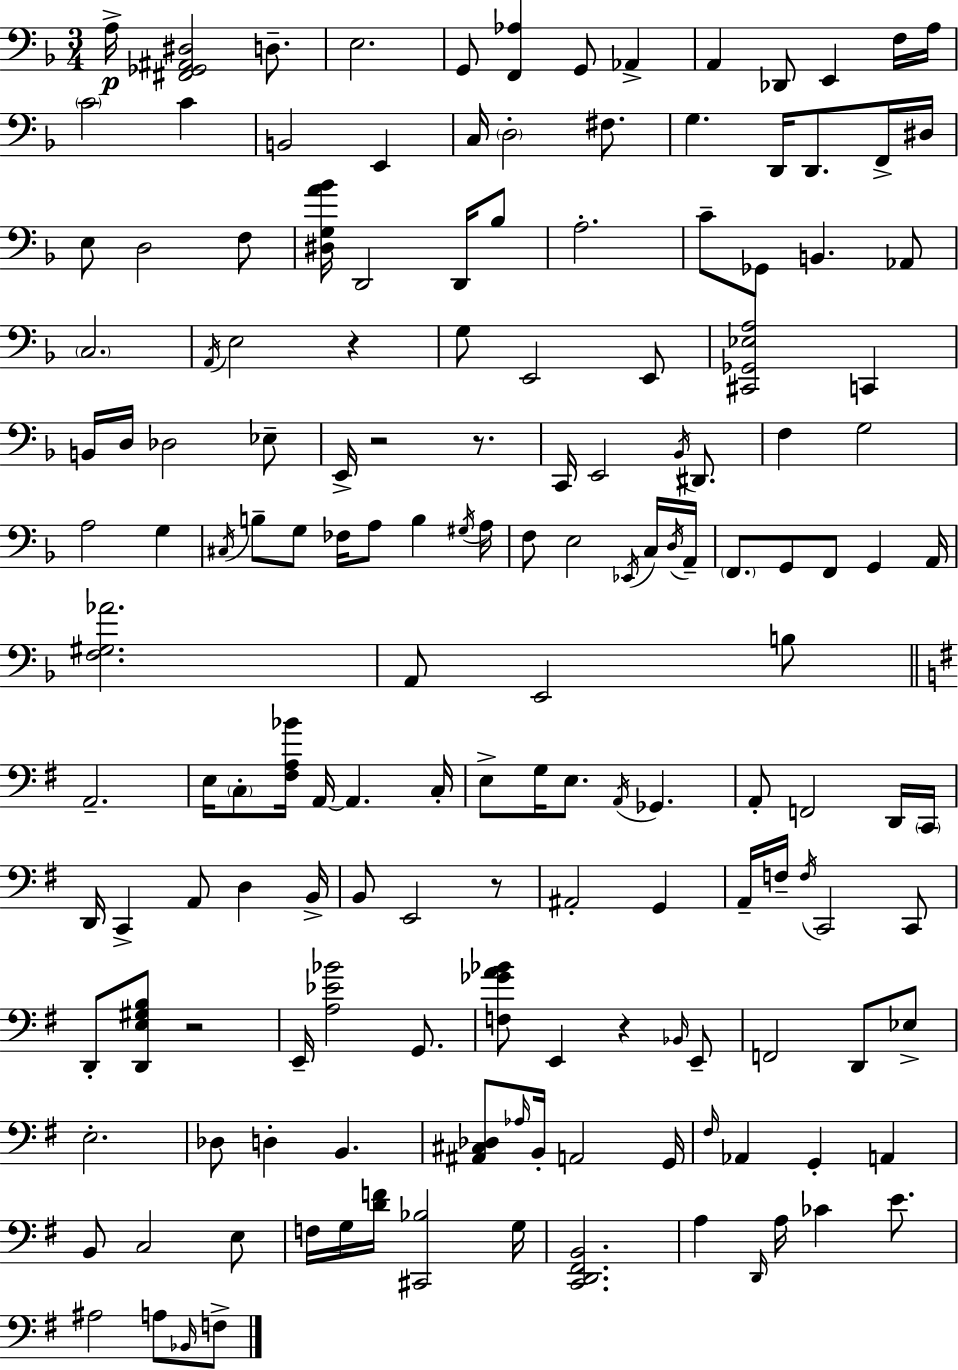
{
  \clef bass
  \numericTimeSignature
  \time 3/4
  \key d \minor
  a16->\p <fis, ges, ais, dis>2 d8.-- | e2. | g,8 <f, aes>4 g,8 aes,4-> | a,4 des,8 e,4 f16 a16 | \break \parenthesize c'2 c'4 | b,2 e,4 | c16 \parenthesize d2-. fis8. | g4. d,16 d,8. f,16-> dis16 | \break e8 d2 f8 | <dis g a' bes'>16 d,2 d,16 bes8 | a2.-. | c'8-- ges,8 b,4. aes,8 | \break \parenthesize c2. | \acciaccatura { a,16 } e2 r4 | g8 e,2 e,8 | <cis, ges, ees a>2 c,4 | \break b,16 d16 des2 ees8-- | e,16-> r2 r8. | c,16 e,2 \acciaccatura { bes,16 } dis,8. | f4 g2 | \break a2 g4 | \acciaccatura { cis16 } b8-- g8 fes16 a8 b4 \acciaccatura { gis16 } a16 | f8 e2 \acciaccatura { ees,16 } c16 \acciaccatura { d16 } a,16-- | \parenthesize f,8. g,8 f,8 g,4 a,16 | \break <f gis aes'>2. | a,8 e,2 b8 | \bar "||" \break \key e \minor a,2.-- | e16 \parenthesize c8-. <fis a bes'>16 a,16~ a,4. c16-. | e8-> g16 e8. \acciaccatura { a,16 } ges,4. | a,8-. f,2 d,16 \parenthesize c,16 | \break d,16 c,4-> a,8 d4 b,16-> | b,8 e,2 r8 | ais,2-. g,4 | a,16-- f16-- \acciaccatura { f16 } c,2 c,8 | \break d,8-. <d, e gis b>8 r2 | e,16-- <a ees' bes'>2 g,8. | <f ges' a' bes'>8 e,4 r4 \grace { bes,16 } e,8-- | f,2 d,8 ees8-> | \break e2.-. | des8 d4-. b,4. | <ais, cis des>8 \grace { aes16 } b,16-. a,2 g,16 | \grace { fis16 } aes,4 g,4-. a,4 | \break b,8 c2 e8 | f16 g16 <d' f'>16 <cis, bes>2 g16 | <c, d, fis, b,>2. | a4 \grace { d,16 } a16 ces'4 e'8. | \break ais2 a8 \grace { bes,16 } f8-> | \bar "|."
}